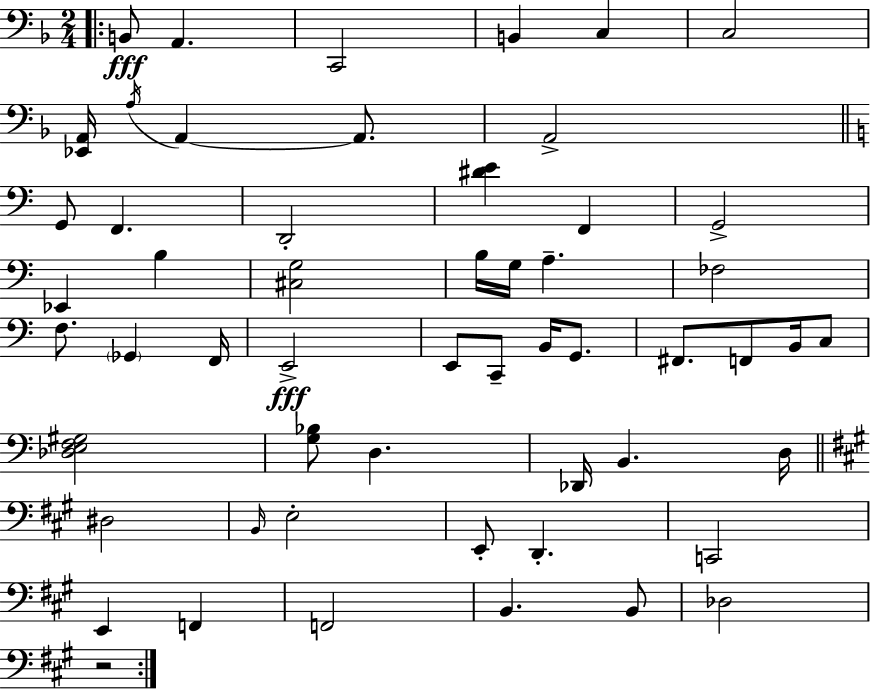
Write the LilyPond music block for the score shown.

{
  \clef bass
  \numericTimeSignature
  \time 2/4
  \key d \minor
  \repeat volta 2 { \bar ".|:" b,8\fff a,4. | c,2 | b,4 c4 | c2 | \break <ees, a,>16 \acciaccatura { a16 } a,4~ a,8. | a,2-> | \bar "||" \break \key a \minor g,8 f,4. | d,2-. | <dis' e'>4 f,4 | g,2-> | \break ees,4 b4 | <cis g>2 | b16 g16 a4.-- | fes2 | \break f8. \parenthesize ges,4 f,16 | e,2->\fff | e,8 c,8-- b,16 g,8. | fis,8. f,8 b,16 c8 | \break <des e f gis>2 | <g bes>8 d4. | des,16 b,4. d16 | \bar "||" \break \key a \major dis2 | \grace { b,16 } e2-. | e,8-. d,4.-. | c,2 | \break e,4 f,4 | f,2 | b,4. b,8 | des2 | \break r2 | }
}